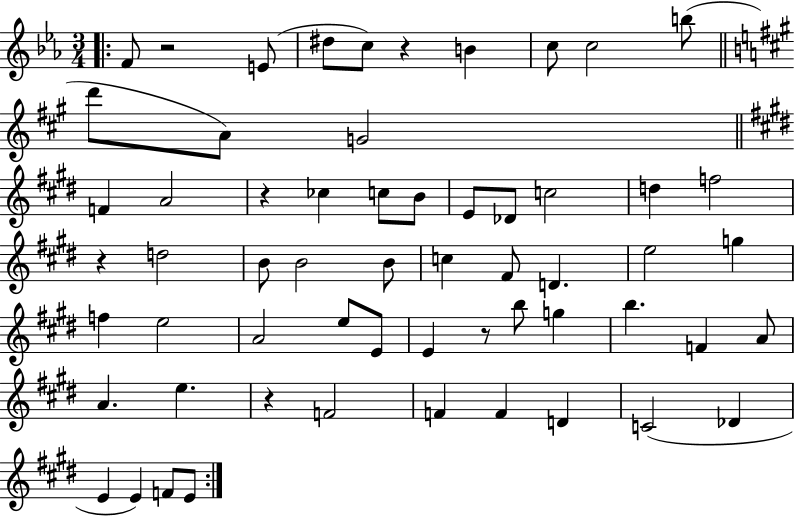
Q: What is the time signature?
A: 3/4